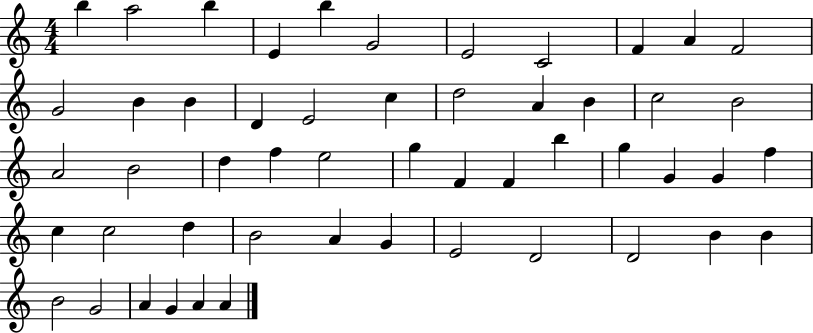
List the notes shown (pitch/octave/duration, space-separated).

B5/q A5/h B5/q E4/q B5/q G4/h E4/h C4/h F4/q A4/q F4/h G4/h B4/q B4/q D4/q E4/h C5/q D5/h A4/q B4/q C5/h B4/h A4/h B4/h D5/q F5/q E5/h G5/q F4/q F4/q B5/q G5/q G4/q G4/q F5/q C5/q C5/h D5/q B4/h A4/q G4/q E4/h D4/h D4/h B4/q B4/q B4/h G4/h A4/q G4/q A4/q A4/q